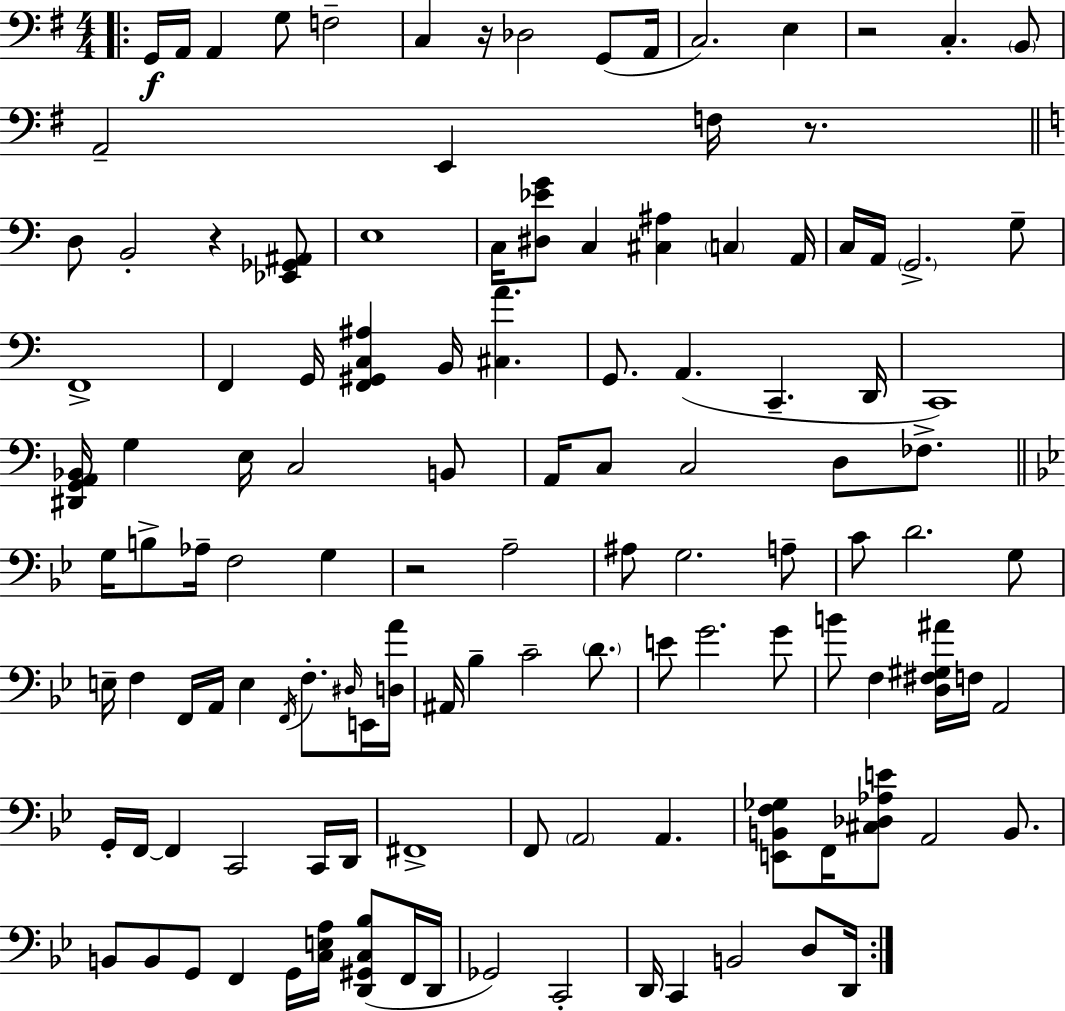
{
  \clef bass
  \numericTimeSignature
  \time 4/4
  \key e \minor
  \repeat volta 2 { \bar ".|:" g,16\f a,16 a,4 g8 f2-- | c4 r16 des2 g,8( a,16 | c2.) e4 | r2 c4.-. \parenthesize b,8 | \break a,2-- e,4 f16 r8. | \bar "||" \break \key c \major d8 b,2-. r4 <ees, ges, ais,>8 | e1 | c16 <dis ees' g'>8 c4 <cis ais>4 \parenthesize c4 a,16 | c16 a,16 \parenthesize g,2.-> g8-- | \break f,1-> | f,4 g,16 <f, gis, c ais>4 b,16 <cis a'>4. | g,8. a,4.( c,4.-- d,16 | c,1) | \break <dis, g, a, bes,>16 g4 e16 c2 b,8 | a,16 c8 c2 d8 fes8.-> | \bar "||" \break \key g \minor g16 b8-> aes16-- f2 g4 | r2 a2-- | ais8 g2. a8-- | c'8 d'2. g8 | \break e16-- f4 f,16 a,16 e4 \acciaccatura { f,16 } f8.-. \grace { dis16 } e,16 <d a'>16 | ais,16 bes4-- c'2-- \parenthesize d'8. | e'8 g'2. g'8 | b'8 f4 <d fis gis ais'>16 f16 a,2 | \break g,16-. f,16~ f,4 c,2 c,16 d,16 | fis,1-> | f,8 \parenthesize a,2 a,4. | <e, b, f ges>8 f,16 <cis des aes e'>8 a,2 b,8. | \break b,8 b,8 g,8 f,4 g,16 <c e a>16 <d, gis, c bes>8( f,16 d,16 | ges,2) c,2-. | d,16 c,4 b,2 d8 d,16 | }
}